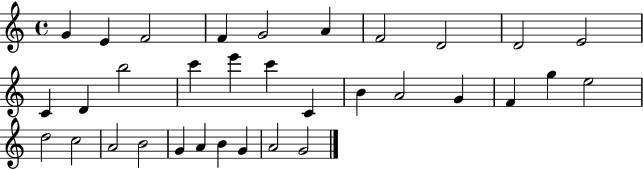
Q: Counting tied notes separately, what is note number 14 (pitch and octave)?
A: C6